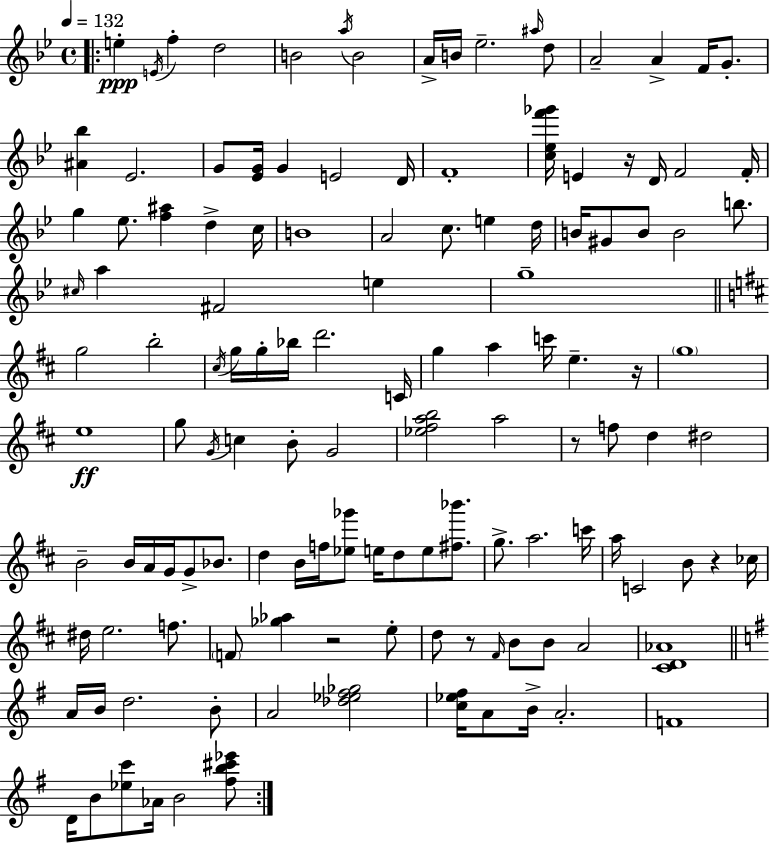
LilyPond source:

{
  \clef treble
  \time 4/4
  \defaultTimeSignature
  \key bes \major
  \tempo 4 = 132
  \repeat volta 2 { \bar ".|:" e''4-.\ppp \acciaccatura { e'16 } f''4-. d''2 | b'2 \acciaccatura { a''16 } b'2 | a'16-> b'16 ees''2.-- \grace { ais''16 } d''8 | a'2-- a'4-> f'16 g'8.-. | \break <ais' bes''>4 ees'2. | g'8 <ees' g'>16 g'4 e'2 d'16 | f'1-. | <c'' ees'' f''' ges'''>16 e'4 r16 d'16 f'2 f'16-. | \break g''4 ees''8. <f'' ais''>4 d''4-> c''16 | b'1 | a'2 c''8. e''4 d''16 | b'16 gis'8 b'8 b'2 b''8. | \break \grace { cis''16 } a''4 fis'2 e''4 | g''1-- | \bar "||" \break \key d \major g''2 b''2-. | \acciaccatura { cis''16 } g''16 g''16-. bes''16 d'''2. c'16 | g''4 a''4 c'''16 e''4.-- r16 | \parenthesize g''1 | \break e''1\ff | g''8 \acciaccatura { g'16 } c''4 b'8-. g'2 | <ees'' fis'' a'' b''>2 a''2 | r8 f''8 d''4 dis''2 | \break b'2-- b'16 a'16 g'16 g'8-> bes'8. | d''4 b'16 f''16 <ees'' ges'''>8 e''16 d''8 e''8 <fis'' bes'''>8. | g''8.-> a''2. c'''16 | a''16 c'2 b'8 r4 ces''16 | \break dis''16 e''2. f''8. | \parenthesize f'8 <ges'' aes''>4 r2 e''8-. | d''8 r8 \grace { fis'16 } b'8 b'8 a'2 | <cis' d' aes'>1 | \break \bar "||" \break \key g \major a'16 b'16 d''2. b'8-. | a'2 <des'' ees'' fis'' ges''>2 | <c'' ees'' fis''>16 a'8 b'16-> a'2.-. | f'1 | \break d'16 b'8 <ees'' c'''>8 aes'16 b'2 <fis'' b'' cis''' ees'''>8 | }
}